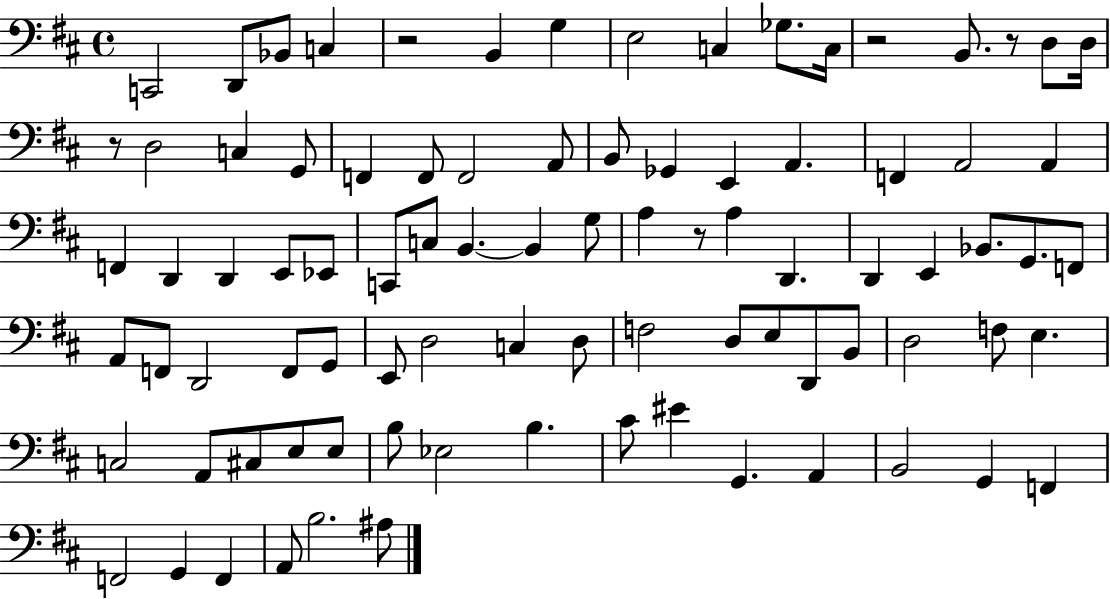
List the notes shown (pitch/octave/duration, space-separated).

C2/h D2/e Bb2/e C3/q R/h B2/q G3/q E3/h C3/q Gb3/e. C3/s R/h B2/e. R/e D3/e D3/s R/e D3/h C3/q G2/e F2/q F2/e F2/h A2/e B2/e Gb2/q E2/q A2/q. F2/q A2/h A2/q F2/q D2/q D2/q E2/e Eb2/e C2/e C3/e B2/q. B2/q G3/e A3/q R/e A3/q D2/q. D2/q E2/q Bb2/e. G2/e. F2/e A2/e F2/e D2/h F2/e G2/e E2/e D3/h C3/q D3/e F3/h D3/e E3/e D2/e B2/e D3/h F3/e E3/q. C3/h A2/e C#3/e E3/e E3/e B3/e Eb3/h B3/q. C#4/e E#4/q G2/q. A2/q B2/h G2/q F2/q F2/h G2/q F2/q A2/e B3/h. A#3/e